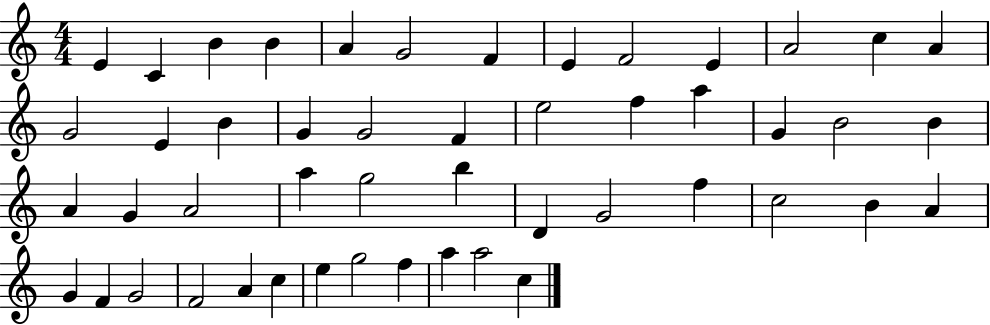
{
  \clef treble
  \numericTimeSignature
  \time 4/4
  \key c \major
  e'4 c'4 b'4 b'4 | a'4 g'2 f'4 | e'4 f'2 e'4 | a'2 c''4 a'4 | \break g'2 e'4 b'4 | g'4 g'2 f'4 | e''2 f''4 a''4 | g'4 b'2 b'4 | \break a'4 g'4 a'2 | a''4 g''2 b''4 | d'4 g'2 f''4 | c''2 b'4 a'4 | \break g'4 f'4 g'2 | f'2 a'4 c''4 | e''4 g''2 f''4 | a''4 a''2 c''4 | \break \bar "|."
}